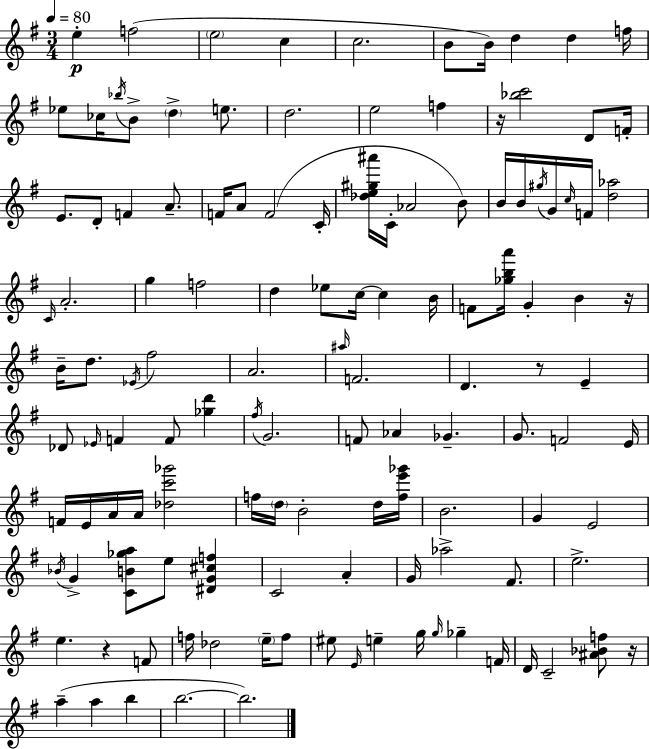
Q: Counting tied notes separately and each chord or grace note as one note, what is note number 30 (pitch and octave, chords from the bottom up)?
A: C4